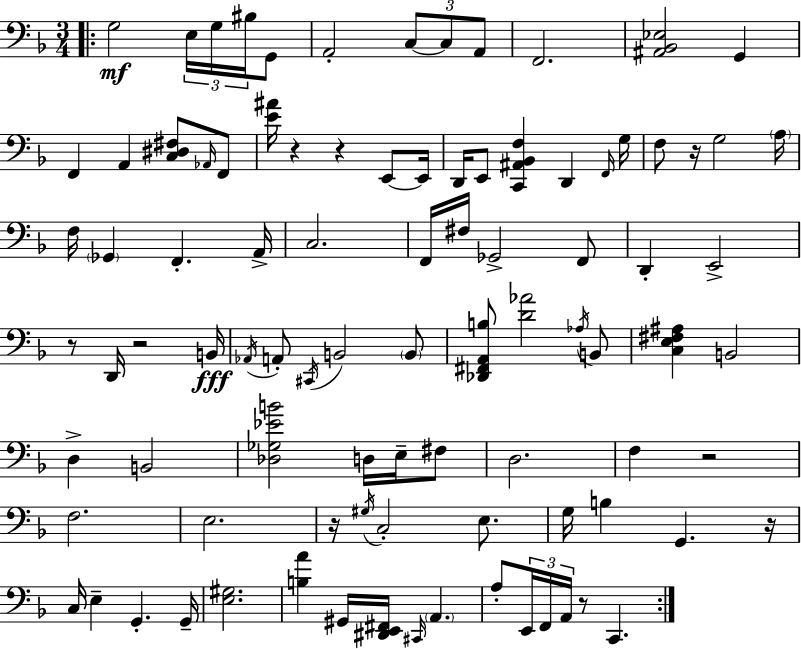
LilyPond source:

{
  \clef bass
  \numericTimeSignature
  \time 3/4
  \key d \minor
  \repeat volta 2 { \bar ".|:" g2\mf \tuplet 3/2 { e16 g16 bis16 } g,8 | a,2-. \tuplet 3/2 { c8~ c8 a,8 } | f,2. | <ais, bes, ees>2 g,4 | \break f,4 a,4 <c dis fis>8 \grace { aes,16 } f,8 | <e' ais'>16 r4 r4 e,8~ e,16 | d,16 e,8 <c, ais, bes, f>4 d,4 \grace { f,16 } g16 | f8 r16 g2 \parenthesize a16 | \break f16 \parenthesize ges,4 f,4.-. a,16-> | c2. | f,16 fis16 ges,2-> f,8 | d,4-. e,2-> | \break r8 d,16 r2 b,16\fff | \acciaccatura { aes,16 } a,8-. \acciaccatura { cis,16 } b,2 \parenthesize b,8 | <des, fis, a, b>8 <d' aes'>2 \acciaccatura { aes16 } b,8 | <c e fis ais>4 b,2 | \break d4-> b,2 | <des ges ees' b'>2 d16 e16-- fis8 | d2. | f4 r2 | \break f2. | e2. | r16 \acciaccatura { gis16 } c2-. e8. | g16 b4 g,4. r16 | \break c16 e4-- g,4.-. g,16-- | <e gis>2. | <b a'>4 gis,16 <dis, e, fis,>16 \grace { cis,16 } \parenthesize a,4. | a8-. \tuplet 3/2 { e,16 f,16 a,16 } r8 c,4. | \break }
}